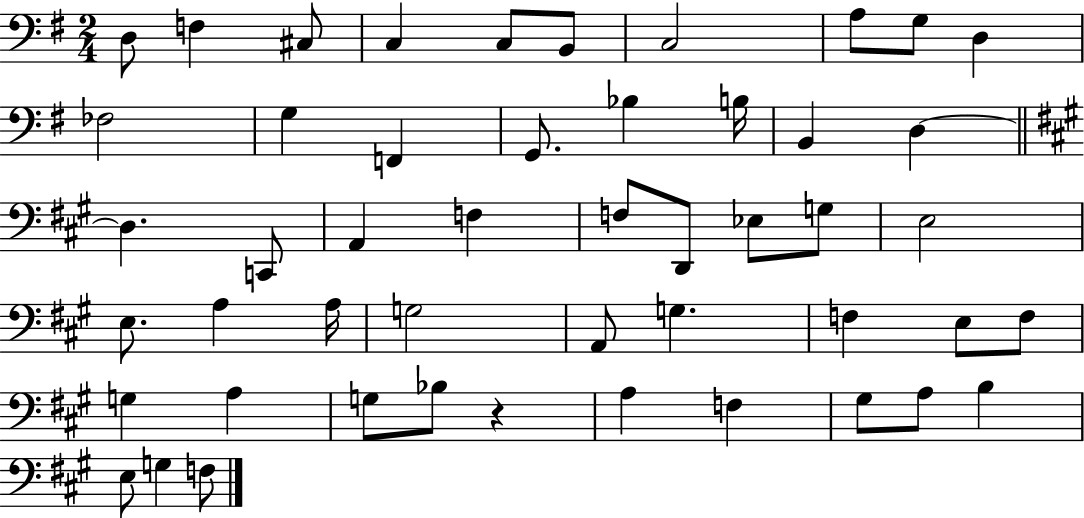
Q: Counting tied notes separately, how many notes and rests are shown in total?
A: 49